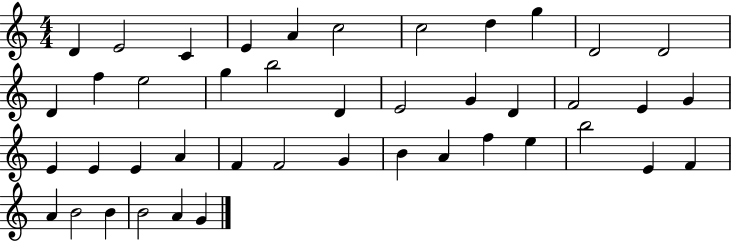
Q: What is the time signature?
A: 4/4